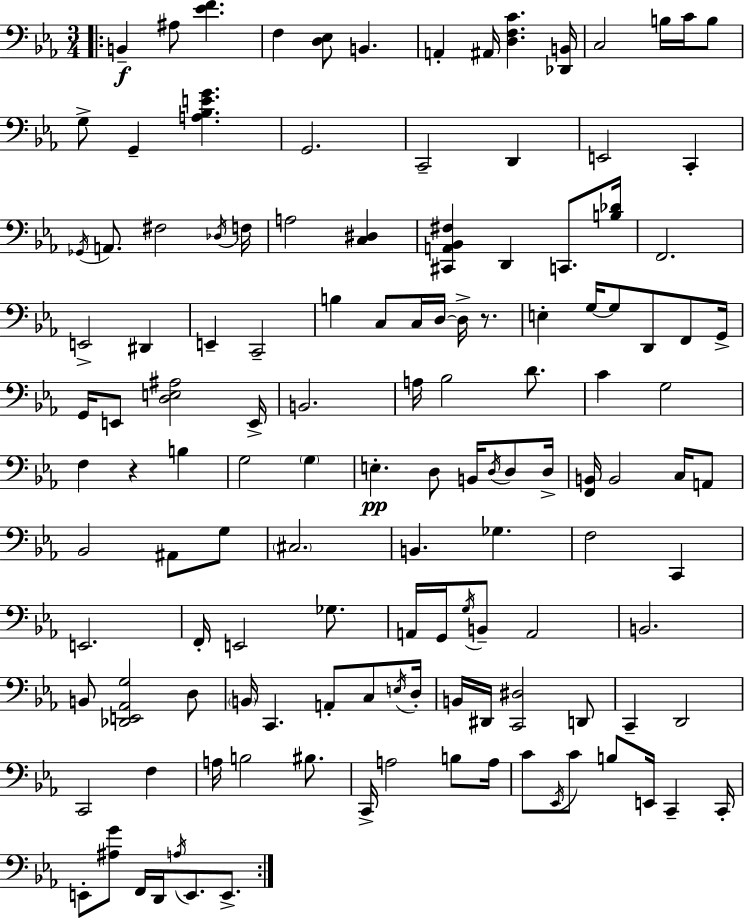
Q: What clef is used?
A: bass